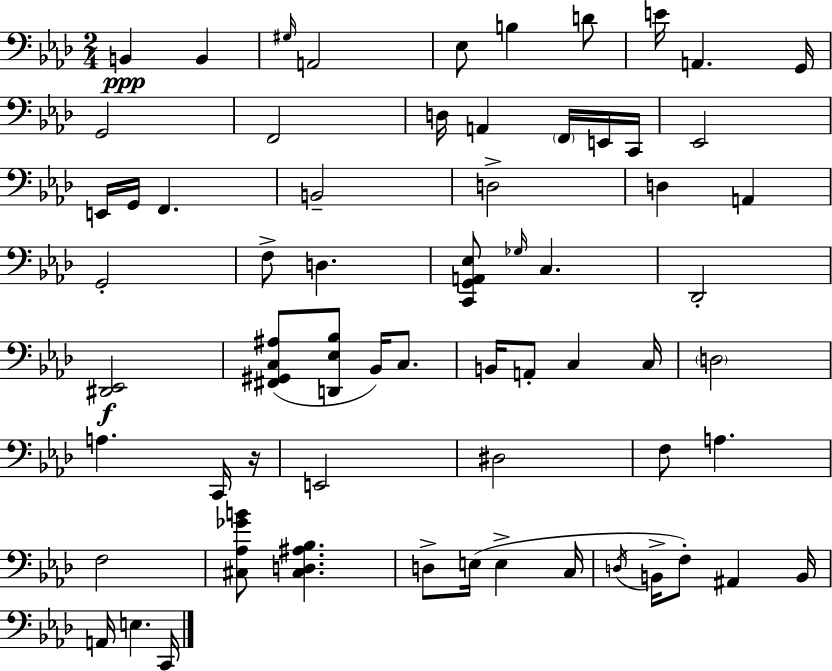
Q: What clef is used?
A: bass